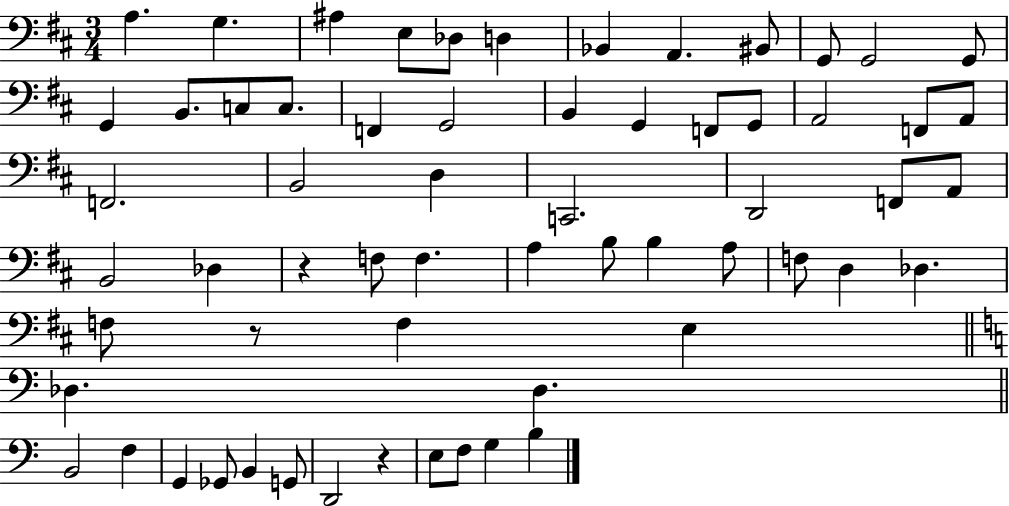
X:1
T:
M:3/4
L:1/8
K:D clef=bass
A,3 G,3 | ^A,2 E, _D, =D,2 | _B,,2 A,,3 ^B,, | G,, G,,4 G,, |
G,,2 B,,3/2 =C, =C,3/2 | =F,,2 G,,4 | B,,2 G,,2 =F,, G,, | A,,4 =F,, A,, |
=F,,6 | B,,4 D,2 | =C,,6 | D,,4 =F,, A,, |
B,,4 _D,2 | z2 =F, =F,3 | A,2 B, B,2 A, | =F, D,2 _D,3 |
=F, z =F,2 E,2 ||
K:Am clef=bass
_D,3 _D,3 ||
K:C clef=bass
B,,4 F,2 | G,,2 _G,, B,,2 =G,, | D,,4 z2 | E, F, G,2 B,2 |]